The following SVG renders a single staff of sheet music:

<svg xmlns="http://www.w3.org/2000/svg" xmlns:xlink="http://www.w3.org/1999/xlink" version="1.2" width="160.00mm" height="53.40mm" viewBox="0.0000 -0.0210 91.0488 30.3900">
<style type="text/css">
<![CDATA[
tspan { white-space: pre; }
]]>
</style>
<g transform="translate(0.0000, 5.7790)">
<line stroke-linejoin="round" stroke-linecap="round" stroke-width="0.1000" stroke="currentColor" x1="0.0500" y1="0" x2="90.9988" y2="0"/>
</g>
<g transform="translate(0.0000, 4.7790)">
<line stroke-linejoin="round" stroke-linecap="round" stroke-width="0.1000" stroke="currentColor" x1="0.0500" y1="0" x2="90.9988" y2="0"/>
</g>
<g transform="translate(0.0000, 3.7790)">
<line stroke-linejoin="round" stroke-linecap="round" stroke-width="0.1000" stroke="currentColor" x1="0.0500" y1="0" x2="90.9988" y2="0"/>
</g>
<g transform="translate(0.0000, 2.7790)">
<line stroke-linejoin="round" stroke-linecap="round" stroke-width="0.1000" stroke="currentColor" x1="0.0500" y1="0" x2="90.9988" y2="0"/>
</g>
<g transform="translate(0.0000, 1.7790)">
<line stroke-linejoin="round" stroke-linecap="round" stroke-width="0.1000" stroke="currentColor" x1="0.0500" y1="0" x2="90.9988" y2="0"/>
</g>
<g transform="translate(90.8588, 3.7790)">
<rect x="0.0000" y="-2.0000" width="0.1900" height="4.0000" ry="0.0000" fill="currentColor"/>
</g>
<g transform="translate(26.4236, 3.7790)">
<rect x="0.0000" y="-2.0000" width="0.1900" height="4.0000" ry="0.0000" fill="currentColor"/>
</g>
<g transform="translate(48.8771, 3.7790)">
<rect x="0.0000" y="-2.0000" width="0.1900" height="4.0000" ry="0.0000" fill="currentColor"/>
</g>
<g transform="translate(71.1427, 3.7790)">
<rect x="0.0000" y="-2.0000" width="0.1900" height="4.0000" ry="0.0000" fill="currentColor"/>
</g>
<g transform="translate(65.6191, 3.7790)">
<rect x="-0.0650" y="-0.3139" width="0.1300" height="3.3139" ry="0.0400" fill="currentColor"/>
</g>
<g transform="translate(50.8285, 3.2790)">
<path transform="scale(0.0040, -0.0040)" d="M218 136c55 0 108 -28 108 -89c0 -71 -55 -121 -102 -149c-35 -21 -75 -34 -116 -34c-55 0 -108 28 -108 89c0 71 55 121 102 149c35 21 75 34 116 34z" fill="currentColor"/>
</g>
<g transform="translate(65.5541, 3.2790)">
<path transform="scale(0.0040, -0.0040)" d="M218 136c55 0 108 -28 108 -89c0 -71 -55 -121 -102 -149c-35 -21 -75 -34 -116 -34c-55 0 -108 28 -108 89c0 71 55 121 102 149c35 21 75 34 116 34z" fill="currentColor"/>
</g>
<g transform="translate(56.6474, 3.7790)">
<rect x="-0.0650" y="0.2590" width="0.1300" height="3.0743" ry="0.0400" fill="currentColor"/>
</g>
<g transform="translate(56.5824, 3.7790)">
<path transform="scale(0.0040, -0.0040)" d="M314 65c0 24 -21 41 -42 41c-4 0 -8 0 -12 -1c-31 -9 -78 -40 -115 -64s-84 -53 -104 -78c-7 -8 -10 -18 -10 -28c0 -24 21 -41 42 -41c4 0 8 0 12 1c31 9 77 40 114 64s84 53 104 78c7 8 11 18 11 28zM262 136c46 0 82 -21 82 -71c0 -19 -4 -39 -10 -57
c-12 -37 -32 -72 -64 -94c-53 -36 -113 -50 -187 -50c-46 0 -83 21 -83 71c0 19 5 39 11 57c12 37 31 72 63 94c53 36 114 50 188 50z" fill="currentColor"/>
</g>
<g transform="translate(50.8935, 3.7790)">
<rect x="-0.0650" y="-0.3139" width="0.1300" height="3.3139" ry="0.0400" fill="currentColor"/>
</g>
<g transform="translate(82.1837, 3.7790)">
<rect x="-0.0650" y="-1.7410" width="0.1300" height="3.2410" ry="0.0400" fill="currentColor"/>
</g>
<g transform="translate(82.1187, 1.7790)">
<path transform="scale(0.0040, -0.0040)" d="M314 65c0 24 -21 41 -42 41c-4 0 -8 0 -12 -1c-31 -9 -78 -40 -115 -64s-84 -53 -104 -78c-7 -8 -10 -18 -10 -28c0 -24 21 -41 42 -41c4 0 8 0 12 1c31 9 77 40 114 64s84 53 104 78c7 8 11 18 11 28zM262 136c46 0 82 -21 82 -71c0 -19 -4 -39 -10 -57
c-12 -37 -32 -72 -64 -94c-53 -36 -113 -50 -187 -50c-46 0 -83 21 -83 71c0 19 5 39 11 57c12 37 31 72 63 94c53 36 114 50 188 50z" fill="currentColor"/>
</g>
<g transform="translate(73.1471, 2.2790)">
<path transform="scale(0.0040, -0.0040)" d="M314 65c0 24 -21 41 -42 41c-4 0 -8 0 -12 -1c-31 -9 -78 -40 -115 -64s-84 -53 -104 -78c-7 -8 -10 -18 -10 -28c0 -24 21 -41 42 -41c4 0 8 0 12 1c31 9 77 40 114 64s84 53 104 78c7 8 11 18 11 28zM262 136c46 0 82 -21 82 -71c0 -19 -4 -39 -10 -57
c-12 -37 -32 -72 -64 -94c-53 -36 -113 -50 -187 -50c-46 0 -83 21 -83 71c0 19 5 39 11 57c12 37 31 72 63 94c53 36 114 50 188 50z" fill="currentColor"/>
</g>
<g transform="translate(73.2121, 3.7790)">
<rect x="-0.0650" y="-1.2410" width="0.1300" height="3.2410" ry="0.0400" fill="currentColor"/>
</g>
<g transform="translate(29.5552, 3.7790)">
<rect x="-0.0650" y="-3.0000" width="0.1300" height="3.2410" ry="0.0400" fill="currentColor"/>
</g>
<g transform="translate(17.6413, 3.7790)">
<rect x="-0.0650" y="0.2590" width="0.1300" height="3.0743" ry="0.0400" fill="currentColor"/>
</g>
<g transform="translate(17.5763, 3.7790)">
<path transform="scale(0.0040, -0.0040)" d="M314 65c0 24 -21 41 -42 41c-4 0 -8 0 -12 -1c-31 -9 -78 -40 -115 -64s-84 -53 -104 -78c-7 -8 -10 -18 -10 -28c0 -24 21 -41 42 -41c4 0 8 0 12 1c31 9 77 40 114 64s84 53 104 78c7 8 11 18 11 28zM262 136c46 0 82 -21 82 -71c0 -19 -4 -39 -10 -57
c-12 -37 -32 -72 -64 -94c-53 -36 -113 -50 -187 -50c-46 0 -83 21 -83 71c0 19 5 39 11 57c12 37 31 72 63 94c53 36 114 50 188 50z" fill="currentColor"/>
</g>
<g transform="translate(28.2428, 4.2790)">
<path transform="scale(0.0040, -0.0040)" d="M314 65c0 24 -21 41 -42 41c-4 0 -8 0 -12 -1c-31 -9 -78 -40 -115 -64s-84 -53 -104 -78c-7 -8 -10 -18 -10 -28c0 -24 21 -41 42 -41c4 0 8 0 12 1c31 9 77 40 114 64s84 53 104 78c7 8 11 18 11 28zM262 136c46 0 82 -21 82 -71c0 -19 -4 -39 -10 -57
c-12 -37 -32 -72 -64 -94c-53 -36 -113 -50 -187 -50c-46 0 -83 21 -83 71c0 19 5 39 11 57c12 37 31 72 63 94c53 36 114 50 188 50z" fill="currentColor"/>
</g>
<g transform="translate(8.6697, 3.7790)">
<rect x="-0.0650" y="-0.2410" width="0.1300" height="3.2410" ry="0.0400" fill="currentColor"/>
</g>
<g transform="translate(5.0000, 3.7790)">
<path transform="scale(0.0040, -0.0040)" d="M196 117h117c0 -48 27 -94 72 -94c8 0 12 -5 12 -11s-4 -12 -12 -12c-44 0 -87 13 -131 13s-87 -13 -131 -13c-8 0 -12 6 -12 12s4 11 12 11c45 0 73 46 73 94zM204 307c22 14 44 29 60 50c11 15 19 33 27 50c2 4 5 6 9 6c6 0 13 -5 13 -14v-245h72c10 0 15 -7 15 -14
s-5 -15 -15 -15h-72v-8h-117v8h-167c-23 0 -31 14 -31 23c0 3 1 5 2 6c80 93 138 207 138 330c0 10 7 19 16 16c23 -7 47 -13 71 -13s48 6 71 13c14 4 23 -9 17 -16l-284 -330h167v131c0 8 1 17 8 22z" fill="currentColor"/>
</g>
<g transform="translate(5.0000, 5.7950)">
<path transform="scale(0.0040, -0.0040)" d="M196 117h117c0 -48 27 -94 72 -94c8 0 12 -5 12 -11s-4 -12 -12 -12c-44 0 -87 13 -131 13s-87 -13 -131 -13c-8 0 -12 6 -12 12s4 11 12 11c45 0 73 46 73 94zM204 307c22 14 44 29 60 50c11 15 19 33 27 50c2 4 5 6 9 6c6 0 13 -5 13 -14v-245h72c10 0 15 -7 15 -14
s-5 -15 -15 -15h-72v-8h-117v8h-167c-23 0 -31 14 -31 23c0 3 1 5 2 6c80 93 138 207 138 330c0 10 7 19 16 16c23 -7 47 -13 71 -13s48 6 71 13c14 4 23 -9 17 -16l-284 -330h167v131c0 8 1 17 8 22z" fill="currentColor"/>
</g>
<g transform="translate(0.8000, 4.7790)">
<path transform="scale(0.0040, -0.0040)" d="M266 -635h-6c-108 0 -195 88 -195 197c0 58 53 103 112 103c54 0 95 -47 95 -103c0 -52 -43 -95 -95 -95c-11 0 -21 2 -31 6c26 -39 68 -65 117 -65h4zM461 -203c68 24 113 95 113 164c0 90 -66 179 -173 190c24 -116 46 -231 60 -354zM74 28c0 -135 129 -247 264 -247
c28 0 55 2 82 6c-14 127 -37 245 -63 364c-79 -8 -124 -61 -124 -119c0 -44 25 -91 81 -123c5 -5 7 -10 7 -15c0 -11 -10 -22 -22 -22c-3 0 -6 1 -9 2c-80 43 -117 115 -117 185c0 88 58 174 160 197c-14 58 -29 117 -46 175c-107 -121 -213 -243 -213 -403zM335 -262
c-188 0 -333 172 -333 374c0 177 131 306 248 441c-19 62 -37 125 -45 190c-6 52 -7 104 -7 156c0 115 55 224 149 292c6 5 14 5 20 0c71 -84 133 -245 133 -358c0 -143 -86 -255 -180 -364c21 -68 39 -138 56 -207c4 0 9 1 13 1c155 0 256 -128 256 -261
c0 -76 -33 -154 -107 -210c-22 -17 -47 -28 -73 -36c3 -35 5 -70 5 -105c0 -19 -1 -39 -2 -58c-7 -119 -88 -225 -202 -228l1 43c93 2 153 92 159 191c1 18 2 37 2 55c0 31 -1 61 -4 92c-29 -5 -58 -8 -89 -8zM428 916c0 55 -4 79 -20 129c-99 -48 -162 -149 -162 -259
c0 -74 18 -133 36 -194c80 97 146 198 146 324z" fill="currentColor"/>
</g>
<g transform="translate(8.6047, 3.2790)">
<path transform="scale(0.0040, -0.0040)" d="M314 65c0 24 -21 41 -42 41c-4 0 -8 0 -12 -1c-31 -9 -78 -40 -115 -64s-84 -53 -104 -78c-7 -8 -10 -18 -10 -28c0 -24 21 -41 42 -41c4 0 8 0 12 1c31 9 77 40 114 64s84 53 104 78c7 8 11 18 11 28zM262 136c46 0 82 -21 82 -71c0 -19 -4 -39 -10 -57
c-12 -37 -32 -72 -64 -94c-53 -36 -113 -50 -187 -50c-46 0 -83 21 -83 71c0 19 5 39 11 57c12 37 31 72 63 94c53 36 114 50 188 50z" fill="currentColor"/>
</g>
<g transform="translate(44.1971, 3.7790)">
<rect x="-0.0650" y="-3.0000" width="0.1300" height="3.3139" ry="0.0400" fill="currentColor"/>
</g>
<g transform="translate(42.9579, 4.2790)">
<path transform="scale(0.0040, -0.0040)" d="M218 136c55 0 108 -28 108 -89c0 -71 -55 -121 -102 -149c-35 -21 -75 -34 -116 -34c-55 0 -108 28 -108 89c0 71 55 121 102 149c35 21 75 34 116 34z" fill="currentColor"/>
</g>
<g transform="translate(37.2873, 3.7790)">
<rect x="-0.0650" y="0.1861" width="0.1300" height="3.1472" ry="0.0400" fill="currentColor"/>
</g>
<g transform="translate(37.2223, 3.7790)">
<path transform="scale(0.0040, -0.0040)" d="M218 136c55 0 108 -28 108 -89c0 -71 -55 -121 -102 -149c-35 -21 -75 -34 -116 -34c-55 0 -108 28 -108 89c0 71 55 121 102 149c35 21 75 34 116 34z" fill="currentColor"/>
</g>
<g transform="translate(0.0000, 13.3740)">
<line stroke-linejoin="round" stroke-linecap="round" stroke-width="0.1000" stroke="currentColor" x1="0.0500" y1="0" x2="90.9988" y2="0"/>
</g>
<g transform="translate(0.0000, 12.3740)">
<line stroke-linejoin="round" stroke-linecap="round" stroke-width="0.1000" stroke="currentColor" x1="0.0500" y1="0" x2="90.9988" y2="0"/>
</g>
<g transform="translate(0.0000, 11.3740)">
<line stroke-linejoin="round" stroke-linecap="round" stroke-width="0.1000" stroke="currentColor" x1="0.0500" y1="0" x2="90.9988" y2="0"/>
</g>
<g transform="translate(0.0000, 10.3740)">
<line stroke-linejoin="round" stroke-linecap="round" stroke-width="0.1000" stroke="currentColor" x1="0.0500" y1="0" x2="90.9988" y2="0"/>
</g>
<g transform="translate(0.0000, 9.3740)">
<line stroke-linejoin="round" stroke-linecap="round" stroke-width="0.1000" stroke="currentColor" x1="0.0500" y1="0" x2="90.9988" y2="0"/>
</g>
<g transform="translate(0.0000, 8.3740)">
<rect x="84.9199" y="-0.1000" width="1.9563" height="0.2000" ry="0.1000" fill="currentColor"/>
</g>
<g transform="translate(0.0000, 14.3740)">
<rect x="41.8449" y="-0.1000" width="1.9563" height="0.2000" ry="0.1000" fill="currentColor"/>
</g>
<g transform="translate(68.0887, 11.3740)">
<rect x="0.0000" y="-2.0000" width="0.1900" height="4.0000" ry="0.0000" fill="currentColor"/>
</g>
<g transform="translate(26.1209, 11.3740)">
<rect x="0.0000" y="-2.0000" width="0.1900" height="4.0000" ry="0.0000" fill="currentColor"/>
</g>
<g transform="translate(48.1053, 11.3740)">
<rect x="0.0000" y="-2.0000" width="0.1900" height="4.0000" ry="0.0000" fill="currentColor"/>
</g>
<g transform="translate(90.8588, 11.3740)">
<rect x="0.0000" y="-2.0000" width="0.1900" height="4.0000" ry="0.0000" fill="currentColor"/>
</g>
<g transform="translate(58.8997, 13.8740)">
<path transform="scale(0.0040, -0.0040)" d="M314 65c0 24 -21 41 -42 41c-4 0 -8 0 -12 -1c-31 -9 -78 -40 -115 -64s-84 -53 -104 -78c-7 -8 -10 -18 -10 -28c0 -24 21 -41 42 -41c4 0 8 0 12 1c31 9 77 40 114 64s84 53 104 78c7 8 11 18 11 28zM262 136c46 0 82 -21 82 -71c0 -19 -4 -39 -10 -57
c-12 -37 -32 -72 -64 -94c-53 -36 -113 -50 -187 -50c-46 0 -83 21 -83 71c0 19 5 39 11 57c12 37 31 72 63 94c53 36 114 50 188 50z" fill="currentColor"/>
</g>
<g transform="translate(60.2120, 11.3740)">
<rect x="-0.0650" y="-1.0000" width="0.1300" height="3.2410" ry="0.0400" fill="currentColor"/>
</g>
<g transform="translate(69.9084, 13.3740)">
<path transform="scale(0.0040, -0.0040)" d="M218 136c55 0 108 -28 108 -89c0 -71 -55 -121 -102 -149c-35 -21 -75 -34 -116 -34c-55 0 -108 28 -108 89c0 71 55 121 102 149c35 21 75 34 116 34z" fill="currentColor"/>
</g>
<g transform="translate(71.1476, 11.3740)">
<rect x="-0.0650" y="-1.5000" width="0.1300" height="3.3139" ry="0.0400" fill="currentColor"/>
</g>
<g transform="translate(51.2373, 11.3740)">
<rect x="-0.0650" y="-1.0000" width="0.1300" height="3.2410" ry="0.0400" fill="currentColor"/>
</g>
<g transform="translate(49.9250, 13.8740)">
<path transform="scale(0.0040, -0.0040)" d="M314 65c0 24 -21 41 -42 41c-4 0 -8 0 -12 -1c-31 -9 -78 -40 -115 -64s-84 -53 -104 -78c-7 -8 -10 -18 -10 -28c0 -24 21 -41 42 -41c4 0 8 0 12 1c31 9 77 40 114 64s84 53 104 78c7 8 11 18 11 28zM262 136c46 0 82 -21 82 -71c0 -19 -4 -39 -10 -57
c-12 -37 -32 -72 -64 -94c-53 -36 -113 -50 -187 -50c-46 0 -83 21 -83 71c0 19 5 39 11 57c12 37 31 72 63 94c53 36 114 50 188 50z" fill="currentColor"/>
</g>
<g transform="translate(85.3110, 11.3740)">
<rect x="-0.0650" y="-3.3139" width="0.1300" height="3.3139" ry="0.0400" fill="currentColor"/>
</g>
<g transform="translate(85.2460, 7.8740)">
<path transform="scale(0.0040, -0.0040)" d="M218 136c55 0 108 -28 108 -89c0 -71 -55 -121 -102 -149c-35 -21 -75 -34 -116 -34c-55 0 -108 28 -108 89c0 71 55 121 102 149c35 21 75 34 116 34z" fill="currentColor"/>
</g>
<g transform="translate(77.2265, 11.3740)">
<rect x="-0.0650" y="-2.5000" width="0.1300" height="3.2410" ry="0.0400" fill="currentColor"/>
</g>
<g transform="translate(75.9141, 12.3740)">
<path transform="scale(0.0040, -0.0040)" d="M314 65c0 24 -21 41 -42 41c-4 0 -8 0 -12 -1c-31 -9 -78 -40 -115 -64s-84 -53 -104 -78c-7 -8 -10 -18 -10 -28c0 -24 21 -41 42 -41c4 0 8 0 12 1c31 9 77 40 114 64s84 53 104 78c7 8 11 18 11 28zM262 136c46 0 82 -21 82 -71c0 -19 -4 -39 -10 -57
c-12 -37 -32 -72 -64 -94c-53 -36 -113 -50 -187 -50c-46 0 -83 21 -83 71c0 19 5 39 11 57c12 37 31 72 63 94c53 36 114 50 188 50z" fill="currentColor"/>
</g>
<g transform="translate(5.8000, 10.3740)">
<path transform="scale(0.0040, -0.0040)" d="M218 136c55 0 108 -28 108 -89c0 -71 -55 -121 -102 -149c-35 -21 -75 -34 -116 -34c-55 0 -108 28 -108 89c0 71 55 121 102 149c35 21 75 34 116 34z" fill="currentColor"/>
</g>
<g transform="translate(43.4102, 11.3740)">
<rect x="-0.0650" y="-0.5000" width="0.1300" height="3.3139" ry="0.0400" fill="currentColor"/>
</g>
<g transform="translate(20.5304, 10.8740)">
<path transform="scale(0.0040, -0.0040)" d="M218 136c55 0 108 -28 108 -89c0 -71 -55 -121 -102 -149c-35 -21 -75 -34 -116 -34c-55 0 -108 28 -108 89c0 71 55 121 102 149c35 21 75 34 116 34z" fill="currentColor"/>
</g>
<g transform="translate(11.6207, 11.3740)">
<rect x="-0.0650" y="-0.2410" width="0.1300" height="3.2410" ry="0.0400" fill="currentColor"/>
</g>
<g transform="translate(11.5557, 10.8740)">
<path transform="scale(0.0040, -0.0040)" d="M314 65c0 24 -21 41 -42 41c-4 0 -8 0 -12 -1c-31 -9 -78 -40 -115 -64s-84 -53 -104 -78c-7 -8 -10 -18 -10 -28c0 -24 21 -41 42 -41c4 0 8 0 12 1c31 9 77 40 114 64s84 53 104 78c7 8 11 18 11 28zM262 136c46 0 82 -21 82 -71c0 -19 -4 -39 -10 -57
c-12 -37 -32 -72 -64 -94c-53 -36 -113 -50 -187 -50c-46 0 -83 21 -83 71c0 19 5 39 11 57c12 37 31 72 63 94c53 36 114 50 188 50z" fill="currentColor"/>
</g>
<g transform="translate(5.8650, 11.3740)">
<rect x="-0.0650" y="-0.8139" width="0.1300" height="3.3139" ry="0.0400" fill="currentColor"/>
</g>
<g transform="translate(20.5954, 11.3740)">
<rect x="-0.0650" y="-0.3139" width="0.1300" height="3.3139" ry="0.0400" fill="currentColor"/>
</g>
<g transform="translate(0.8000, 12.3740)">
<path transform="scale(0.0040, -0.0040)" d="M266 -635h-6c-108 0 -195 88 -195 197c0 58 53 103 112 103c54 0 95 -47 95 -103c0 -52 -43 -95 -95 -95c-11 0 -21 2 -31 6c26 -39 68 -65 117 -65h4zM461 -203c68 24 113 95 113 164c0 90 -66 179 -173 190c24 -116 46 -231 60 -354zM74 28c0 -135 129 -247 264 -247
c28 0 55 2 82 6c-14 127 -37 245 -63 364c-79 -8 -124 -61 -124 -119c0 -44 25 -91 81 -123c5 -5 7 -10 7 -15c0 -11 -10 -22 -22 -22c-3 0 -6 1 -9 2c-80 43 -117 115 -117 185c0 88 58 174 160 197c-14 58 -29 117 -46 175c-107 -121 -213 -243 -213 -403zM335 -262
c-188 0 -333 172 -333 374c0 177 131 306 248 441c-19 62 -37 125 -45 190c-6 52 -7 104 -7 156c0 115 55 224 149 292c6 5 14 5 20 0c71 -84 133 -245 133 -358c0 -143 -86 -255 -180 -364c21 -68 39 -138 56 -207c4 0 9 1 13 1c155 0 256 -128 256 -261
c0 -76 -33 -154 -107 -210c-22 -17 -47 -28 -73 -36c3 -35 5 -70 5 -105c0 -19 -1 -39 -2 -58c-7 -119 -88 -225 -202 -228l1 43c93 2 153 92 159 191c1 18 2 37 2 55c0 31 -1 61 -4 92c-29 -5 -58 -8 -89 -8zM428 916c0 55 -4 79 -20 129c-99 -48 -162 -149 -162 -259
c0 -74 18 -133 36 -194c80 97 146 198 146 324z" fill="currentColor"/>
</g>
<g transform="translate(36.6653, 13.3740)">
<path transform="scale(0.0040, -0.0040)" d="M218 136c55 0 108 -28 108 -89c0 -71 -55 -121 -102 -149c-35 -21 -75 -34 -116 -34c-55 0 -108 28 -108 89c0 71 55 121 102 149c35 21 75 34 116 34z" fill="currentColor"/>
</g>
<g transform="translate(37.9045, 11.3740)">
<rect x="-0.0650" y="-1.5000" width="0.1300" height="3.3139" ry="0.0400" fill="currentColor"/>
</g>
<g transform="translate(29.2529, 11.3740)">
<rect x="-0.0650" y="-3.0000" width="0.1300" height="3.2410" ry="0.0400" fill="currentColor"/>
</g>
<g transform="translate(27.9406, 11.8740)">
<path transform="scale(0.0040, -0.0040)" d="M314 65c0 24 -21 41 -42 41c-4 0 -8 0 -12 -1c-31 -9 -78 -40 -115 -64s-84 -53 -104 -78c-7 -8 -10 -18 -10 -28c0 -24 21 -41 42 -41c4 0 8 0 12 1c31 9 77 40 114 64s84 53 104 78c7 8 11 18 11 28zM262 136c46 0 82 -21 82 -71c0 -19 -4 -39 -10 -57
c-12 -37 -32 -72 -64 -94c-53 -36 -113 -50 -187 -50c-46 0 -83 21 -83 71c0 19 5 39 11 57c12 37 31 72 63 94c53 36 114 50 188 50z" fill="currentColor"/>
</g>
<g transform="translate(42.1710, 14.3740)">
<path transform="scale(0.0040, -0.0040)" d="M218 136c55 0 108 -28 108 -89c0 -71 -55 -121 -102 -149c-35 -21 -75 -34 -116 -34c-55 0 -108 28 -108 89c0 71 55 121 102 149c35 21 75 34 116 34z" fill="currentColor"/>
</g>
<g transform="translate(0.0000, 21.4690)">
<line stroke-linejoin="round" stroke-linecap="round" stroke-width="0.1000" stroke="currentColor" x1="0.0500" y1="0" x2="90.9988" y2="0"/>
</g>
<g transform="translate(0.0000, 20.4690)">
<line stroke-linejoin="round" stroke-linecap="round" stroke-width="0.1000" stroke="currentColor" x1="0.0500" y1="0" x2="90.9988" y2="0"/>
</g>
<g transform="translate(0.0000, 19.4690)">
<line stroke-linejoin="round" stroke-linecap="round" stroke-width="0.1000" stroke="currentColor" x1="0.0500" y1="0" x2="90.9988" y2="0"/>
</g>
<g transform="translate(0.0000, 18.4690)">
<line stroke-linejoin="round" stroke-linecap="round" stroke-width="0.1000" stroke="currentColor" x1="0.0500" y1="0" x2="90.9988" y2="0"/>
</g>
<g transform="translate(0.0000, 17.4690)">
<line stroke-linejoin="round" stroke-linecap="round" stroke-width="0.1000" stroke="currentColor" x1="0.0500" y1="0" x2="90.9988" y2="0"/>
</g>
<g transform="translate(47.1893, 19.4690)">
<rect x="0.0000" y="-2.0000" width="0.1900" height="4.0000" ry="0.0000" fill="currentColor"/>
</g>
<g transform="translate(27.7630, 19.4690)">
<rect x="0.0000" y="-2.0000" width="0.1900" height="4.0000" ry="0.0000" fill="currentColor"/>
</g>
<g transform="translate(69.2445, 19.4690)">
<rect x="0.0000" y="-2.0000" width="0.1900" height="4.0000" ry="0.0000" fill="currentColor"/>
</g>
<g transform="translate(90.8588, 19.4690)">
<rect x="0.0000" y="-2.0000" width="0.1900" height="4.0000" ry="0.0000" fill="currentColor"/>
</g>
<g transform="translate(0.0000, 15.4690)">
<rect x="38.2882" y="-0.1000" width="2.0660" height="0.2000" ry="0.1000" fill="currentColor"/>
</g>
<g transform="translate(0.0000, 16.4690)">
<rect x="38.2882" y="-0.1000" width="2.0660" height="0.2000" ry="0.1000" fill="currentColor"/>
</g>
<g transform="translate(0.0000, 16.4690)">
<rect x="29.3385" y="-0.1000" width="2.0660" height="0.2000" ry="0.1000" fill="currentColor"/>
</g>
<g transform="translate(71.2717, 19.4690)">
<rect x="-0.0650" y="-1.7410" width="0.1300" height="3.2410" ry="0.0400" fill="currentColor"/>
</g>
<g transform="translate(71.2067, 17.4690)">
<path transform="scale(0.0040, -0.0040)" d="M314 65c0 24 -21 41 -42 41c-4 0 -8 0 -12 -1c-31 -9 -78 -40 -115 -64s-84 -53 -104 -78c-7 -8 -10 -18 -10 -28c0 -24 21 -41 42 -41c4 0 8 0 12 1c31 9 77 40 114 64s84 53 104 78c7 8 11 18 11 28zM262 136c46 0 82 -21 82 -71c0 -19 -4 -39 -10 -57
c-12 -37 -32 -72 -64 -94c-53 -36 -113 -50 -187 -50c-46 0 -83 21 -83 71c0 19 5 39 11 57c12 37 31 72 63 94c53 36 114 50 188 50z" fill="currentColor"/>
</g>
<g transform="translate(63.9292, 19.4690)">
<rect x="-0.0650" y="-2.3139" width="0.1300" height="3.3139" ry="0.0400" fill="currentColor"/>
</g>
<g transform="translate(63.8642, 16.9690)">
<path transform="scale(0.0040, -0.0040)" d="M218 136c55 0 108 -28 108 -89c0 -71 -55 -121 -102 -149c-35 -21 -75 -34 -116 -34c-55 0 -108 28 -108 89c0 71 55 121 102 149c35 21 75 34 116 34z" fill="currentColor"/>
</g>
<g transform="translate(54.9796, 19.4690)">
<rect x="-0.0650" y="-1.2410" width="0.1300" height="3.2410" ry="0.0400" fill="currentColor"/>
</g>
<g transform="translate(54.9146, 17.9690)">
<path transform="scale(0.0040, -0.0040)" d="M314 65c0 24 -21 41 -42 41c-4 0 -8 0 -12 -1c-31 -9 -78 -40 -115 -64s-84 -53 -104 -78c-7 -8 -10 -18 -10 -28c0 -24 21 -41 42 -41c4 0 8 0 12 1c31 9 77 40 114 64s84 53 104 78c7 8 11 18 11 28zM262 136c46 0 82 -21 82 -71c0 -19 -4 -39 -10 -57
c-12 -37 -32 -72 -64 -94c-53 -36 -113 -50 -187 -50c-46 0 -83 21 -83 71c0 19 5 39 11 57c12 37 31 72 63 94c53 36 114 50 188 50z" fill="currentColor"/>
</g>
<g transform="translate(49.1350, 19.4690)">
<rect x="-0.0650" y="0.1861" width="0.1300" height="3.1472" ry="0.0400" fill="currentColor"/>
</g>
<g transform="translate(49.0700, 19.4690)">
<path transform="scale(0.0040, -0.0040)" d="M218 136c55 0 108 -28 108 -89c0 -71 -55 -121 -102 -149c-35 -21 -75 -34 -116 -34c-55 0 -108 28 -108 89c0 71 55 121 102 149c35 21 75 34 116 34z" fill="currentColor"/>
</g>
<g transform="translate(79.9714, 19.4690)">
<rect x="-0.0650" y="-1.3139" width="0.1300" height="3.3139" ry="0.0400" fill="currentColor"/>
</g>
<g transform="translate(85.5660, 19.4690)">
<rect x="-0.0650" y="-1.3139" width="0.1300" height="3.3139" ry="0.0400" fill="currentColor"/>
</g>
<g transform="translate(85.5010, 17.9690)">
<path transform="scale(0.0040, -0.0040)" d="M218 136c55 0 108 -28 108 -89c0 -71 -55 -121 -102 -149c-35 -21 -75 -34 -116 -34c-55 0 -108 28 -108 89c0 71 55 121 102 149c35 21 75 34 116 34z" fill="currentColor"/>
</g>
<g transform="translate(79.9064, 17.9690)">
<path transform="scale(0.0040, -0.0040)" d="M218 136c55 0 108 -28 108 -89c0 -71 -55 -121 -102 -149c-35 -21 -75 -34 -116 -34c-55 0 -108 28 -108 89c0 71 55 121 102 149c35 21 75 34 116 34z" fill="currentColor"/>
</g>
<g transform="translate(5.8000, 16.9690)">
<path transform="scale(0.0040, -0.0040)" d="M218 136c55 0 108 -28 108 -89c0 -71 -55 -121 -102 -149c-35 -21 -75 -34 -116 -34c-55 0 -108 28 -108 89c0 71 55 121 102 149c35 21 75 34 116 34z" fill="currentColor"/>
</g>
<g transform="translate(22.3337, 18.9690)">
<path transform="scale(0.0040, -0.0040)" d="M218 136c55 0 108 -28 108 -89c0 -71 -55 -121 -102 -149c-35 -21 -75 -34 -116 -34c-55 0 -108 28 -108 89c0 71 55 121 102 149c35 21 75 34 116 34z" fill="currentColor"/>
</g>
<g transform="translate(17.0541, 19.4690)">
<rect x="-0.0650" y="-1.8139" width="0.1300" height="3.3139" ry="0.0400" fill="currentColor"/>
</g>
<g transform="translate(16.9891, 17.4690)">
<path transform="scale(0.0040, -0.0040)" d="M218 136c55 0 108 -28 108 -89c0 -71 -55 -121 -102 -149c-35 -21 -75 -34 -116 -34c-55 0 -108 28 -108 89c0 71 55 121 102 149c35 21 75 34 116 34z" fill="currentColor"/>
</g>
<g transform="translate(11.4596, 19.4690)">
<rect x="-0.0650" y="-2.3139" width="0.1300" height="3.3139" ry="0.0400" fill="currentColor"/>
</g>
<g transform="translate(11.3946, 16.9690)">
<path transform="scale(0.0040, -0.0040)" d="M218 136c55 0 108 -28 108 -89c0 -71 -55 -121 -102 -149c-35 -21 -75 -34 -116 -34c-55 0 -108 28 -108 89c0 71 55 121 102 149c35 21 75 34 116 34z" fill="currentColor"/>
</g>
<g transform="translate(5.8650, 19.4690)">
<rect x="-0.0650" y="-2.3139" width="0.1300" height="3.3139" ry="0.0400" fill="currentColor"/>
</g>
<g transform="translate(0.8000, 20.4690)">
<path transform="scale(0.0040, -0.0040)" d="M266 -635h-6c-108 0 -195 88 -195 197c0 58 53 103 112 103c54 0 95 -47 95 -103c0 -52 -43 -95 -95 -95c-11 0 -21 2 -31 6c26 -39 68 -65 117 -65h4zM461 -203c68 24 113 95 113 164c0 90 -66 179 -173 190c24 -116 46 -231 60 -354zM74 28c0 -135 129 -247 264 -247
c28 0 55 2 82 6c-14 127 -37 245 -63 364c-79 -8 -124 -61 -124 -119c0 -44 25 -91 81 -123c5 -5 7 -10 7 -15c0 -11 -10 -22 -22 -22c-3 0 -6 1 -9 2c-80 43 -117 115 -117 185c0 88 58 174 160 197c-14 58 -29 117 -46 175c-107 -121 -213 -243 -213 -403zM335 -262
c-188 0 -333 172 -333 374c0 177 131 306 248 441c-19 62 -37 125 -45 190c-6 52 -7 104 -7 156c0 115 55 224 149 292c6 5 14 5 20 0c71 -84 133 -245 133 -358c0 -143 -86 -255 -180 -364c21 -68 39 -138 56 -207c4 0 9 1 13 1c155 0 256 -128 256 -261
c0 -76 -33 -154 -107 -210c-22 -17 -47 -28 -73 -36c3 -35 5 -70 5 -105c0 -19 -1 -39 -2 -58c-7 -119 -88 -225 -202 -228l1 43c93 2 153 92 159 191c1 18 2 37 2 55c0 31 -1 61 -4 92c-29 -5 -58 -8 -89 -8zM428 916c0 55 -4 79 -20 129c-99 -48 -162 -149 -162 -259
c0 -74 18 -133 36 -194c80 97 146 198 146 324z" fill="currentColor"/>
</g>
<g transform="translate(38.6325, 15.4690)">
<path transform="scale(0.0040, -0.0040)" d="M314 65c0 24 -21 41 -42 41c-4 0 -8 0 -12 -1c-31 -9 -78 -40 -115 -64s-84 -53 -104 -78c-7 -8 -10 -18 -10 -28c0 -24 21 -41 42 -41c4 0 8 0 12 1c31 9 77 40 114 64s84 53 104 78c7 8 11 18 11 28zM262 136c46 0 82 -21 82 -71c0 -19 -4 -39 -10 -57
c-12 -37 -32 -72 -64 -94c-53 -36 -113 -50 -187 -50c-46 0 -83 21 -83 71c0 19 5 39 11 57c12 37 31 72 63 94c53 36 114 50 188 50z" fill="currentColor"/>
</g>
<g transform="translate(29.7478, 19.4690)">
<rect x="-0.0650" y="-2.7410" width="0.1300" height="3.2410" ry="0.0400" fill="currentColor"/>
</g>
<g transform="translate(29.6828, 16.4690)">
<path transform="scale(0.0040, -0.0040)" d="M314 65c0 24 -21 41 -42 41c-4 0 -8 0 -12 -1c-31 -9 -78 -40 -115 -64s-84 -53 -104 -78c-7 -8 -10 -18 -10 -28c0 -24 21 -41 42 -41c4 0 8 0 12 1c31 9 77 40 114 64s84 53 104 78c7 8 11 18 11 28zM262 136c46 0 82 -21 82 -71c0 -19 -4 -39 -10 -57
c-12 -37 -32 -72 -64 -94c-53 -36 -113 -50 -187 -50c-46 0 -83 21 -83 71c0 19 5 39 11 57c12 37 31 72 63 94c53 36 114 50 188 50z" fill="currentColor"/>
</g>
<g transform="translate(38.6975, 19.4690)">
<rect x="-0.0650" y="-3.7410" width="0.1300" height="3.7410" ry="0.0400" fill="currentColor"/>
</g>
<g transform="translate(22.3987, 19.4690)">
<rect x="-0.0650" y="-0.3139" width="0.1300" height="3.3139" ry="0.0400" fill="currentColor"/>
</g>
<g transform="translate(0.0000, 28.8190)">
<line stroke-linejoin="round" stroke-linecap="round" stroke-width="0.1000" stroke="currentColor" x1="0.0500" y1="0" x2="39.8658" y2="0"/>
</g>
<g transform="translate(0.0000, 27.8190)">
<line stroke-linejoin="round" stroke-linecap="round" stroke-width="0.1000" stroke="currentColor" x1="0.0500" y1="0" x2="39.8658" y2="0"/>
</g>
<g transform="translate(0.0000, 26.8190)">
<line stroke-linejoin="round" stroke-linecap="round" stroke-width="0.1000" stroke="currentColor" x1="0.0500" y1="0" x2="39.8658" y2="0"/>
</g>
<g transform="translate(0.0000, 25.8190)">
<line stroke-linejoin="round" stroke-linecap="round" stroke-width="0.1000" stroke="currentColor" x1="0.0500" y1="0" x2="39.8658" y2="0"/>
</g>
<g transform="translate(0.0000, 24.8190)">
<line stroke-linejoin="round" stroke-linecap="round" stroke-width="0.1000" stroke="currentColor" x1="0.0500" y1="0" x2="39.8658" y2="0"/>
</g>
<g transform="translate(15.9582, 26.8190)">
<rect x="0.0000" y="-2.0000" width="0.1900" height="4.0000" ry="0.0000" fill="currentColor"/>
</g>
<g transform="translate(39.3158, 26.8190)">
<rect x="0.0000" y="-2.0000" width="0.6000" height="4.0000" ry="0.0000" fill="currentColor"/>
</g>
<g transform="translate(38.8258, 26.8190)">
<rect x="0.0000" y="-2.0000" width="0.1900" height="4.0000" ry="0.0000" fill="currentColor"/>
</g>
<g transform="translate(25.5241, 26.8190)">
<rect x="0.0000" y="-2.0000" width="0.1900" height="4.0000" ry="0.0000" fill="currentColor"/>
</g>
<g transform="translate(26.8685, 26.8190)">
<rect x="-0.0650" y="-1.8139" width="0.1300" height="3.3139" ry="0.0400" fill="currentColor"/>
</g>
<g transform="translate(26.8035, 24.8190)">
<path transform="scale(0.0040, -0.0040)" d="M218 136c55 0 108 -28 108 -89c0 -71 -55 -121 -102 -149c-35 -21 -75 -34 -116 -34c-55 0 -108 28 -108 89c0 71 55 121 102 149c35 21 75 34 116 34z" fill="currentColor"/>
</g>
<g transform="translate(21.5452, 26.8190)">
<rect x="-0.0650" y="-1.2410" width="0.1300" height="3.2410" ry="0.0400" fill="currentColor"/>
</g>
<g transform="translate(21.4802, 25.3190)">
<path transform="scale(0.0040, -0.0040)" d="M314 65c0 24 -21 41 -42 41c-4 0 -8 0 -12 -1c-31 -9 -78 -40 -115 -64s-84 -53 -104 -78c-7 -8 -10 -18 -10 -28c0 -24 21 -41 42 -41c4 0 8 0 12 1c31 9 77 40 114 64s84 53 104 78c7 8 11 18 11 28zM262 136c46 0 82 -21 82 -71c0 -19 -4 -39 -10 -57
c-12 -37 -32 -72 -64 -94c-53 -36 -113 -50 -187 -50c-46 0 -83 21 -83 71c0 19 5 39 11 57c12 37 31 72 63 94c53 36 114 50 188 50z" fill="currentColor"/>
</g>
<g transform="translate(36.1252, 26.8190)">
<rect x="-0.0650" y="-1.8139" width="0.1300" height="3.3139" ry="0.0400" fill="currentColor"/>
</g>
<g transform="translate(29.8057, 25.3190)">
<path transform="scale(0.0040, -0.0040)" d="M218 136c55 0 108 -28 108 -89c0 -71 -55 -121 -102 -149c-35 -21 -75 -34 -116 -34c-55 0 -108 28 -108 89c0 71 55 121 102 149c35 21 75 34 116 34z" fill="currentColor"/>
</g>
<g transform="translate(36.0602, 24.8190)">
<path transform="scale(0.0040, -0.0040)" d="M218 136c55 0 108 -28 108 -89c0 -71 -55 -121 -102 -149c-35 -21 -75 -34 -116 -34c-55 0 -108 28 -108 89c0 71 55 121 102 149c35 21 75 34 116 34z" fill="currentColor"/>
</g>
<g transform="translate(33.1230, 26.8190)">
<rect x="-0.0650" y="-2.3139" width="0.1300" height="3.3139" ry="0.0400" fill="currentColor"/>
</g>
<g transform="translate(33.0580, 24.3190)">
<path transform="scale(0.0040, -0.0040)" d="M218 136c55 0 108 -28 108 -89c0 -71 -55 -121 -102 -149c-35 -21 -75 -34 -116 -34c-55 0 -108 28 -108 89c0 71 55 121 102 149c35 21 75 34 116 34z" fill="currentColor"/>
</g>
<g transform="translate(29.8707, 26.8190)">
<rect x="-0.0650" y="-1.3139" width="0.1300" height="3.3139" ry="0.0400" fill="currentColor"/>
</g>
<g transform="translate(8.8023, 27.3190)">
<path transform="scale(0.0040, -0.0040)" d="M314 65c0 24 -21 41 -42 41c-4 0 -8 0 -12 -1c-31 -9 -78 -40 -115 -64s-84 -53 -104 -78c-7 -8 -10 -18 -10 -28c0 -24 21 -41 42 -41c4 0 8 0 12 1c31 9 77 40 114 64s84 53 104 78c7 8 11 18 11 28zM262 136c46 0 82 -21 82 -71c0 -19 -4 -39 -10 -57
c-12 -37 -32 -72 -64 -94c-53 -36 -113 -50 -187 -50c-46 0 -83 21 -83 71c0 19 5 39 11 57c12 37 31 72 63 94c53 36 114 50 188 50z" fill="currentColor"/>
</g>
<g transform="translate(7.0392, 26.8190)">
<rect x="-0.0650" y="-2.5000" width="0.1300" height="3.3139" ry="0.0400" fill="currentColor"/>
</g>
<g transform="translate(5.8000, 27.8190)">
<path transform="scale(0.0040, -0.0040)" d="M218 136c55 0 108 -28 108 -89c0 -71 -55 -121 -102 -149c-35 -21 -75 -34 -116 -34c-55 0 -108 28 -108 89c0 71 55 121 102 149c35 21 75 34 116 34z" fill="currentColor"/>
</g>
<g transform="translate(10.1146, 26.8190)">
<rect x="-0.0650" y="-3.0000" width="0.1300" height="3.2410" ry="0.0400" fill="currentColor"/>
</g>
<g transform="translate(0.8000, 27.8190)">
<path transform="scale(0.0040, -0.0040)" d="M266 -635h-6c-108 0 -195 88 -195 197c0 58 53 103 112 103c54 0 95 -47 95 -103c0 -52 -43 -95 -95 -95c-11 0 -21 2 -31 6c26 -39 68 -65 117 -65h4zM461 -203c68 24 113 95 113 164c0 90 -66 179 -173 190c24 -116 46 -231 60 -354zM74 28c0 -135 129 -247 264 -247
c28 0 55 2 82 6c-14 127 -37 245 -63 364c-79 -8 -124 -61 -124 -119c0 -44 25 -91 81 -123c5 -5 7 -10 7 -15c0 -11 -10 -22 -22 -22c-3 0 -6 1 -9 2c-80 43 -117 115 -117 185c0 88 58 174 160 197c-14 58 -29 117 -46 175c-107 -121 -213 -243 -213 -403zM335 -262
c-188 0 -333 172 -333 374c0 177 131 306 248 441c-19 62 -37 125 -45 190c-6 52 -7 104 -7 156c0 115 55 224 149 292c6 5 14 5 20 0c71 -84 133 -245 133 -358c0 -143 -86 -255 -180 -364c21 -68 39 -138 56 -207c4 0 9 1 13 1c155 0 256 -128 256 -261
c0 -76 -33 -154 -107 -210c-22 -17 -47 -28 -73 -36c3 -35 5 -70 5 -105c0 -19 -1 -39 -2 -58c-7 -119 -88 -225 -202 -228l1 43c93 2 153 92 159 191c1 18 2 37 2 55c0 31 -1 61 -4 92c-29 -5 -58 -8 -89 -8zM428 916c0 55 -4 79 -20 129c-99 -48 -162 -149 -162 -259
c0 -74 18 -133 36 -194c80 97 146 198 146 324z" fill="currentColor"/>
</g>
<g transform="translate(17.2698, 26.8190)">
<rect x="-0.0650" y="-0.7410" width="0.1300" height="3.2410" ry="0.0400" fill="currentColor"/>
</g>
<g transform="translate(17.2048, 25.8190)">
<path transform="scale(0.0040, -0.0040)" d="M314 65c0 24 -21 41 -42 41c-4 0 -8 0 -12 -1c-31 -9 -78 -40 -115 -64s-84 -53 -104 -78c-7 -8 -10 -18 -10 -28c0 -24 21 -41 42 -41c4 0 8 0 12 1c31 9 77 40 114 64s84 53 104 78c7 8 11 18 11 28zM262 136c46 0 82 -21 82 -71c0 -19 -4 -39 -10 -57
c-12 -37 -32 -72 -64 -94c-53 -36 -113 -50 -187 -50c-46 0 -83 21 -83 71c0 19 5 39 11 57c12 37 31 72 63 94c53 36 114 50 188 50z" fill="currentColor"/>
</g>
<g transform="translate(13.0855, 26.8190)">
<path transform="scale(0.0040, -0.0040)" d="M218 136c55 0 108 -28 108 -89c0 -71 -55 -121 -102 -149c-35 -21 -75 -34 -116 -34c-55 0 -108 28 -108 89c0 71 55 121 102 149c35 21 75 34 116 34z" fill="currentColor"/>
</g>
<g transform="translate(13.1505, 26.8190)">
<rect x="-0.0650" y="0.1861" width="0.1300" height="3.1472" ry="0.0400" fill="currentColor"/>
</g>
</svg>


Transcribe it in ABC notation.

X:1
T:
M:4/4
L:1/8
K:C
c4 B4 | A4 B2 A2 | c2 B4 c2 | e4 f4 |
d2 c4 c2 | A4 E2 C2 | D4 D4 | E2 G4 b2 |
g2 g2 f2 c2 | a4 c'4 | B2 e4 g2 | f4 e2 e2 |
G2 A4 B2 | d4 e4 | f2 e2 g2 f2 |]